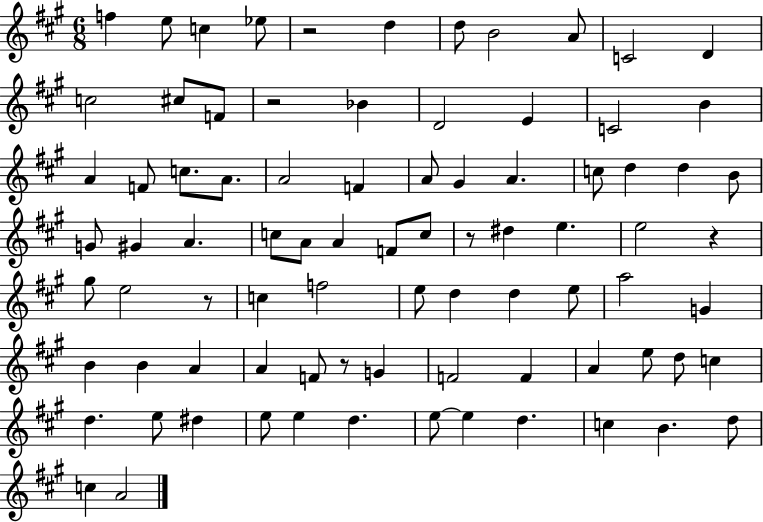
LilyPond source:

{
  \clef treble
  \numericTimeSignature
  \time 6/8
  \key a \major
  f''4 e''8 c''4 ees''8 | r2 d''4 | d''8 b'2 a'8 | c'2 d'4 | \break c''2 cis''8 f'8 | r2 bes'4 | d'2 e'4 | c'2 b'4 | \break a'4 f'8 c''8. a'8. | a'2 f'4 | a'8 gis'4 a'4. | c''8 d''4 d''4 b'8 | \break g'8 gis'4 a'4. | c''8 a'8 a'4 f'8 c''8 | r8 dis''4 e''4. | e''2 r4 | \break gis''8 e''2 r8 | c''4 f''2 | e''8 d''4 d''4 e''8 | a''2 g'4 | \break b'4 b'4 a'4 | a'4 f'8 r8 g'4 | f'2 f'4 | a'4 e''8 d''8 c''4 | \break d''4. e''8 dis''4 | e''8 e''4 d''4. | e''8~ e''4 d''4. | c''4 b'4. d''8 | \break c''4 a'2 | \bar "|."
}